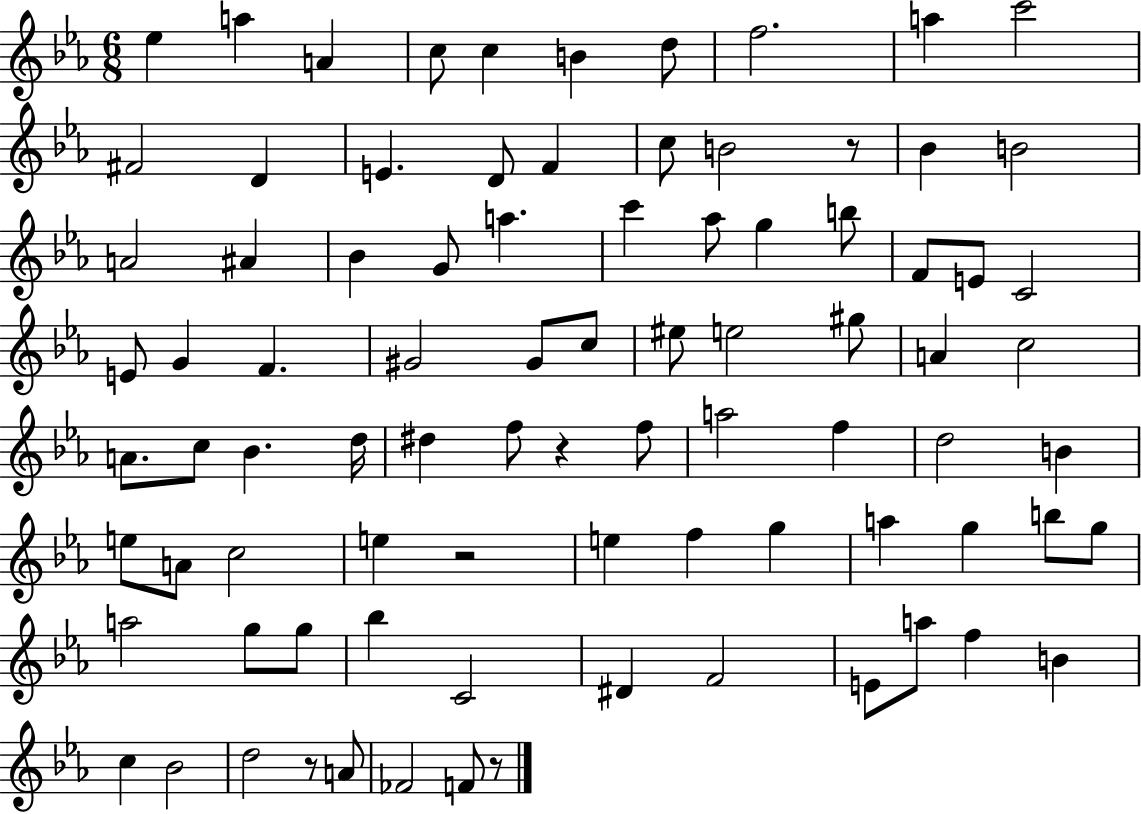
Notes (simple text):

Eb5/q A5/q A4/q C5/e C5/q B4/q D5/e F5/h. A5/q C6/h F#4/h D4/q E4/q. D4/e F4/q C5/e B4/h R/e Bb4/q B4/h A4/h A#4/q Bb4/q G4/e A5/q. C6/q Ab5/e G5/q B5/e F4/e E4/e C4/h E4/e G4/q F4/q. G#4/h G#4/e C5/e E#5/e E5/h G#5/e A4/q C5/h A4/e. C5/e Bb4/q. D5/s D#5/q F5/e R/q F5/e A5/h F5/q D5/h B4/q E5/e A4/e C5/h E5/q R/h E5/q F5/q G5/q A5/q G5/q B5/e G5/e A5/h G5/e G5/e Bb5/q C4/h D#4/q F4/h E4/e A5/e F5/q B4/q C5/q Bb4/h D5/h R/e A4/e Fb4/h F4/e R/e